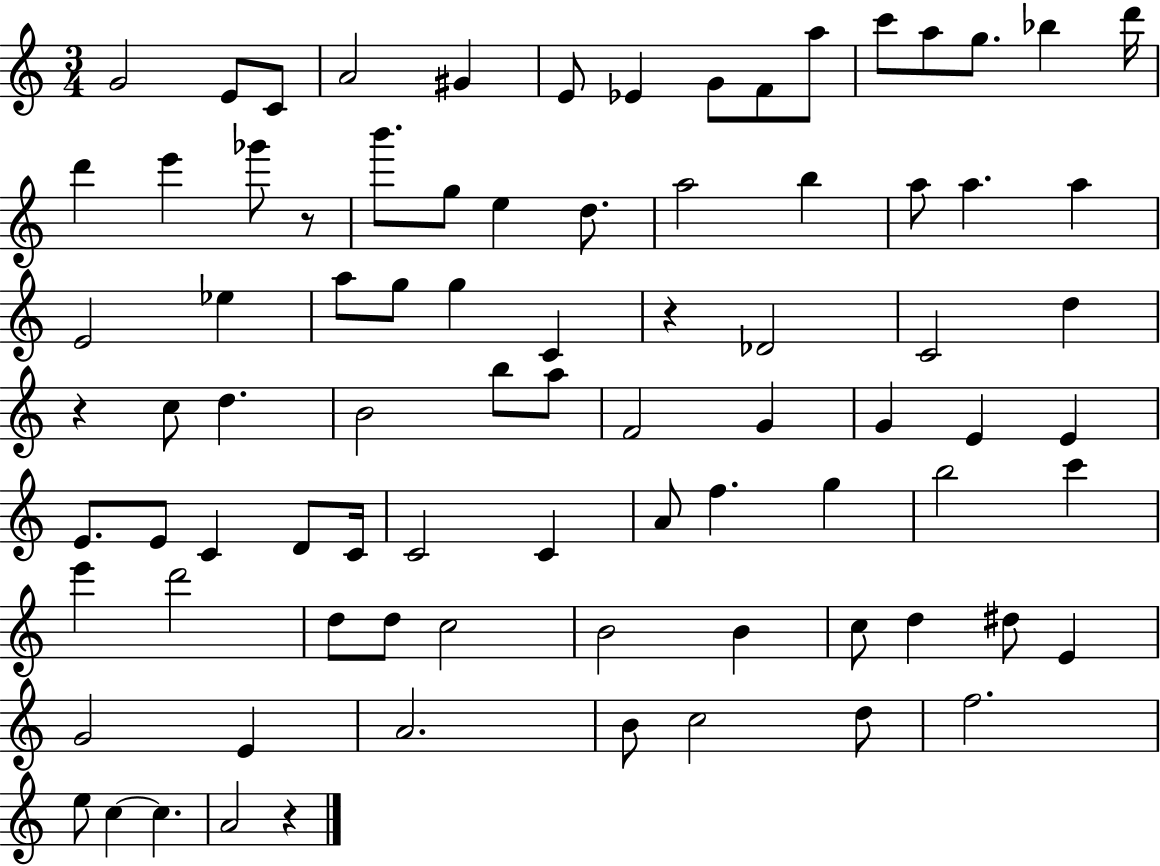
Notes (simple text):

G4/h E4/e C4/e A4/h G#4/q E4/e Eb4/q G4/e F4/e A5/e C6/e A5/e G5/e. Bb5/q D6/s D6/q E6/q Gb6/e R/e B6/e. G5/e E5/q D5/e. A5/h B5/q A5/e A5/q. A5/q E4/h Eb5/q A5/e G5/e G5/q C4/q R/q Db4/h C4/h D5/q R/q C5/e D5/q. B4/h B5/e A5/e F4/h G4/q G4/q E4/q E4/q E4/e. E4/e C4/q D4/e C4/s C4/h C4/q A4/e F5/q. G5/q B5/h C6/q E6/q D6/h D5/e D5/e C5/h B4/h B4/q C5/e D5/q D#5/e E4/q G4/h E4/q A4/h. B4/e C5/h D5/e F5/h. E5/e C5/q C5/q. A4/h R/q